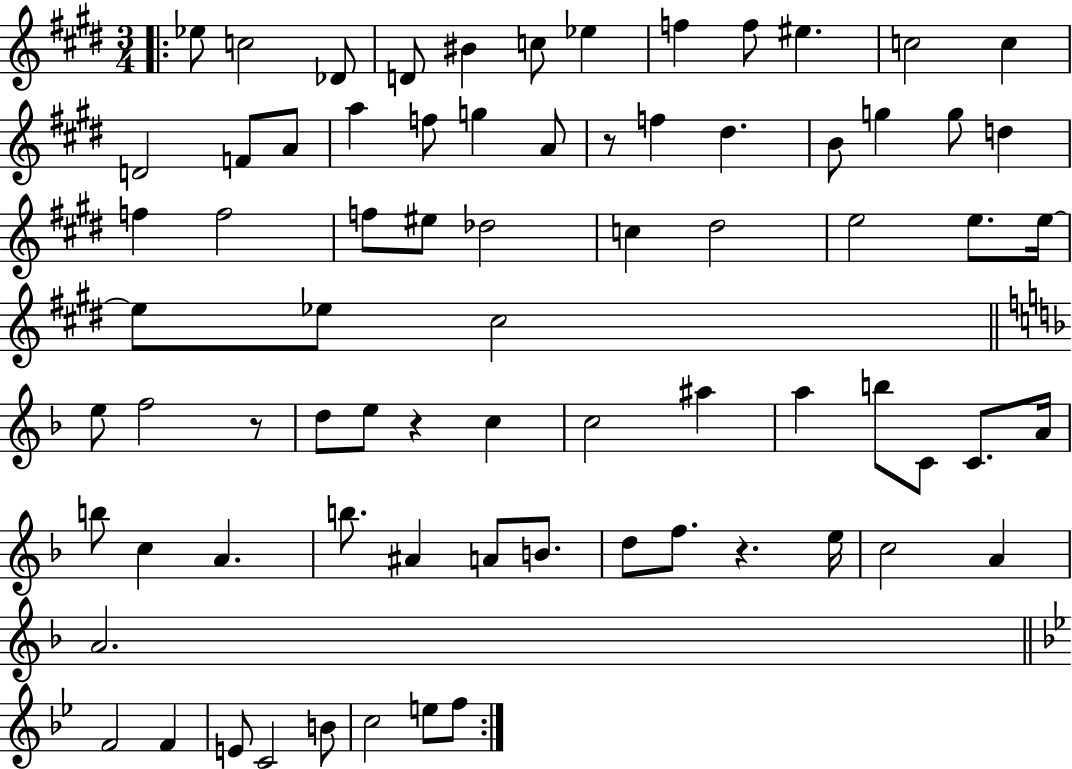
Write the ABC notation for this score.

X:1
T:
M:3/4
L:1/8
K:E
|: _e =c4 _D | =D ^B2 =c _e2 | =f2 =f ^e3 | =c4 =c2 |
=D4 =F A | a2 =f =g2 A | z =f2 d3 | B =g2 =g =d2 |
=f2 =f4 | =f ^e _d4 | =c2 d4 | e4 e3/2 e/2- |
e _e c4 ||
K:F
e f4 z | d e z2 c2 | c4 ^a2 | a2 =b C C3/2 A/2 |
=b c2 A3 | =b3/2 ^A2 =A =B3/2 | d f3/2 z3 e/2 | c4 A2 |
A6 ||
K:Gm
F4 F2 | =E C4 =B | c4 =e f :|